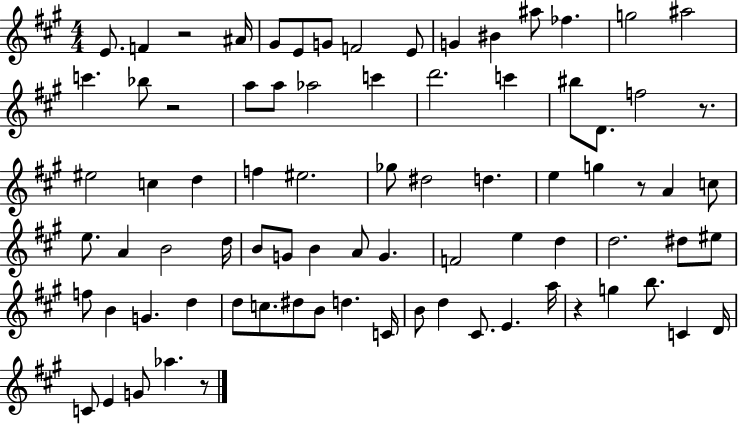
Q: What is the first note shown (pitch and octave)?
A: E4